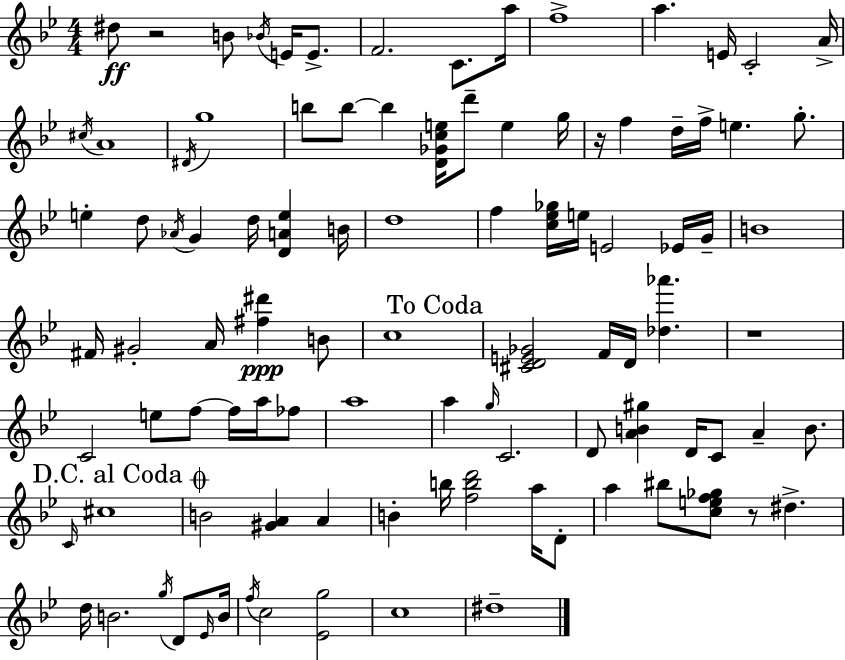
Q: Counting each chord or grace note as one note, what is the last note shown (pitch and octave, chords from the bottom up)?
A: D#5